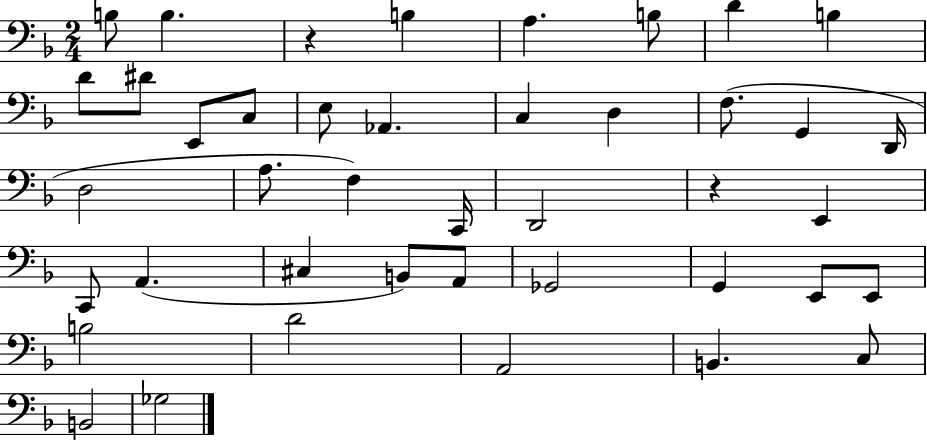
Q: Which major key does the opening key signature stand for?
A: F major